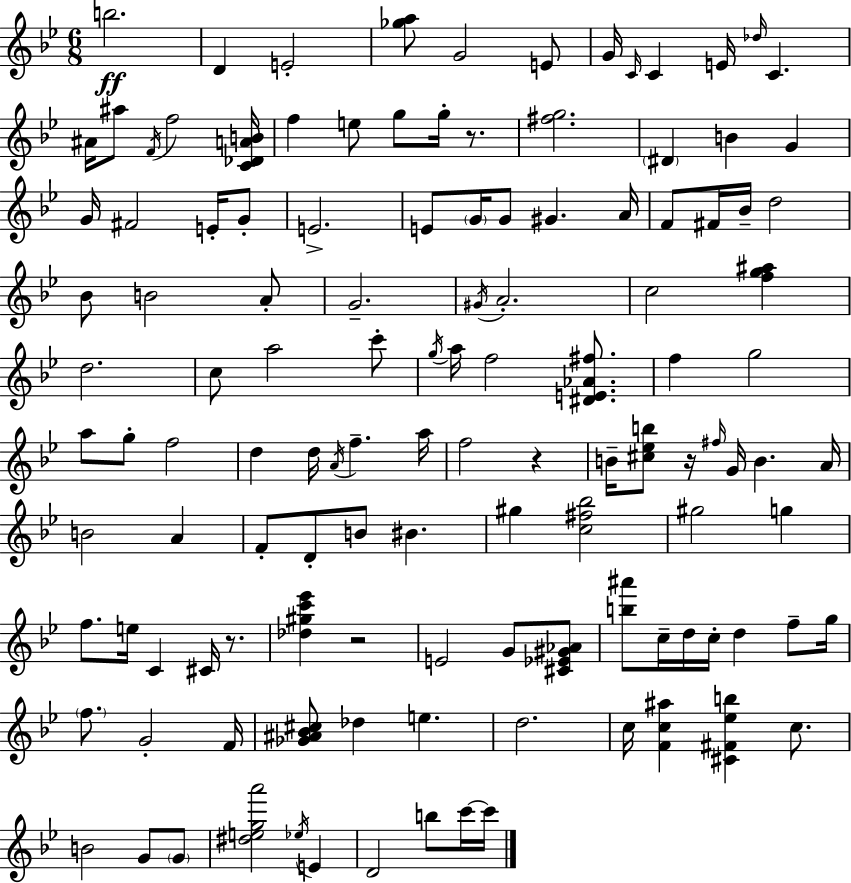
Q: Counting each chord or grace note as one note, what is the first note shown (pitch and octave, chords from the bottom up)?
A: B5